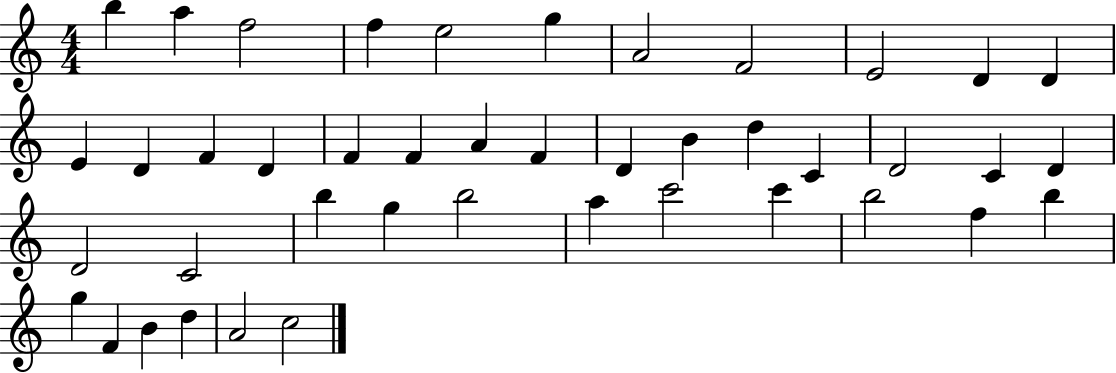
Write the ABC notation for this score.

X:1
T:
M:4/4
L:1/8
K:C
b2 a2 f4 | f2 e4 g2 | A4 F4 | E4 D2 D2 |
E2 D2 F2 D2 | F2 F2 A2 F2 | D2 B2 d2 C2 | D4 C2 D2 |
D4 C4 | b2 g2 b4 | a2 c'4 c'2 | b4 f2 b2 |
g2 F2 B2 d2 | A4 c4 |]